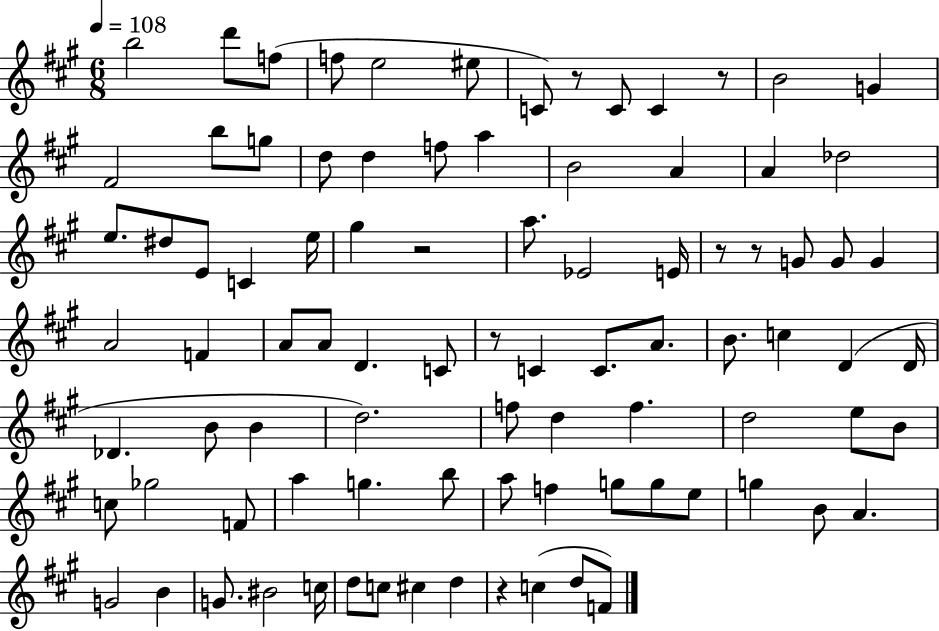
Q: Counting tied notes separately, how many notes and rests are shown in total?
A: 90